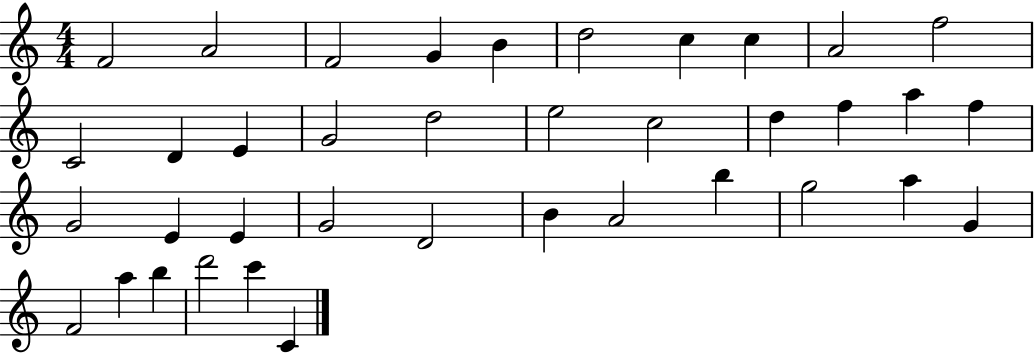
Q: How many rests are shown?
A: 0